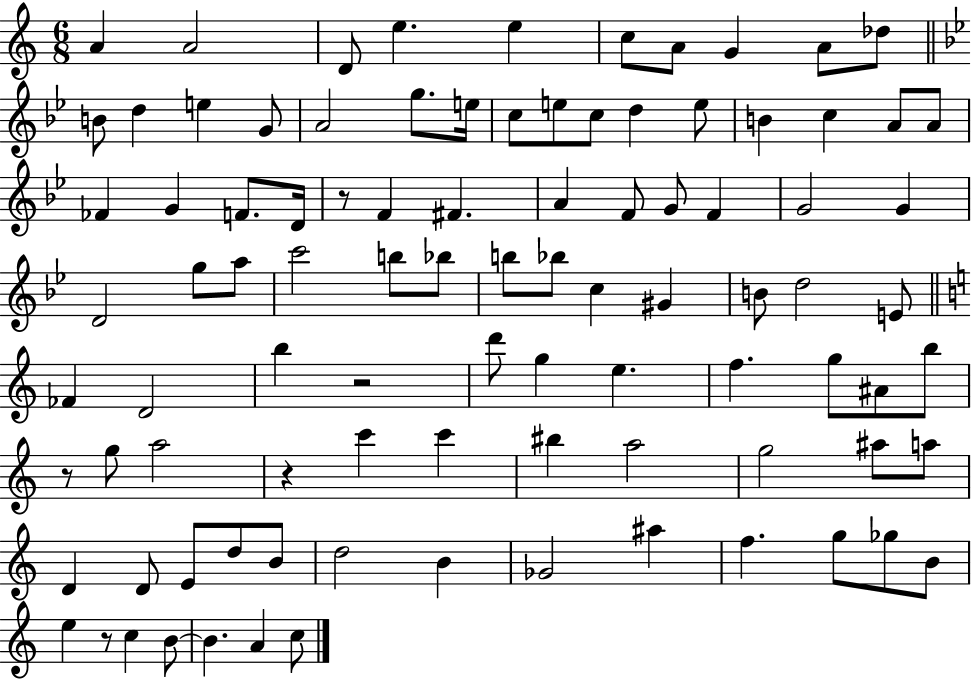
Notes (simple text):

A4/q A4/h D4/e E5/q. E5/q C5/e A4/e G4/q A4/e Db5/e B4/e D5/q E5/q G4/e A4/h G5/e. E5/s C5/e E5/e C5/e D5/q E5/e B4/q C5/q A4/e A4/e Fb4/q G4/q F4/e. D4/s R/e F4/q F#4/q. A4/q F4/e G4/e F4/q G4/h G4/q D4/h G5/e A5/e C6/h B5/e Bb5/e B5/e Bb5/e C5/q G#4/q B4/e D5/h E4/e Fb4/q D4/h B5/q R/h D6/e G5/q E5/q. F5/q. G5/e A#4/e B5/e R/e G5/e A5/h R/q C6/q C6/q B#5/q A5/h G5/h A#5/e A5/e D4/q D4/e E4/e D5/e B4/e D5/h B4/q Gb4/h A#5/q F5/q. G5/e Gb5/e B4/e E5/q R/e C5/q B4/e B4/q. A4/q C5/e